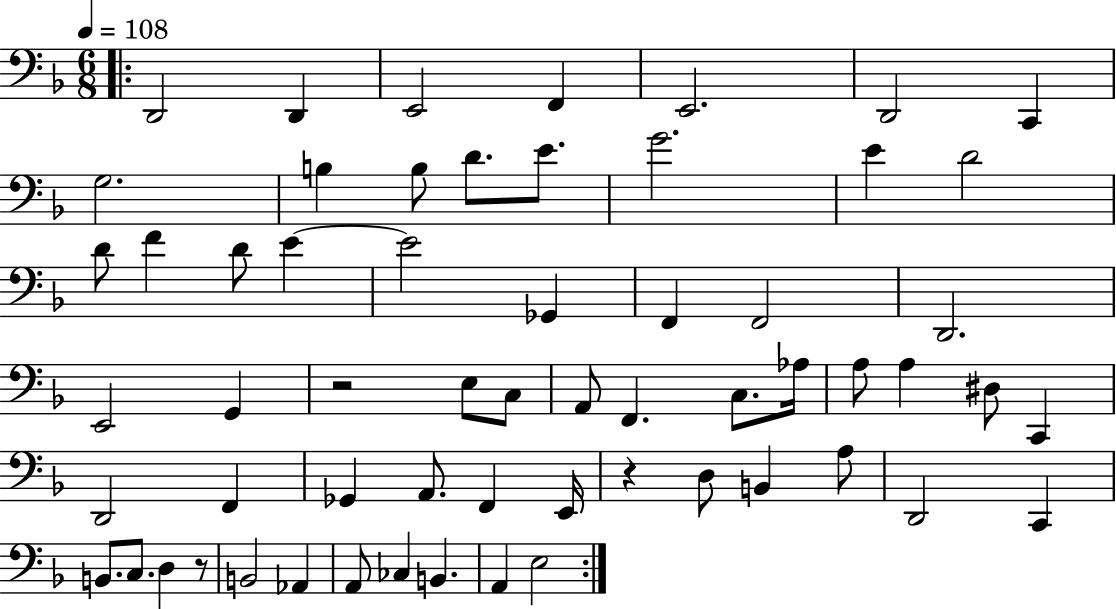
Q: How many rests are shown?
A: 3